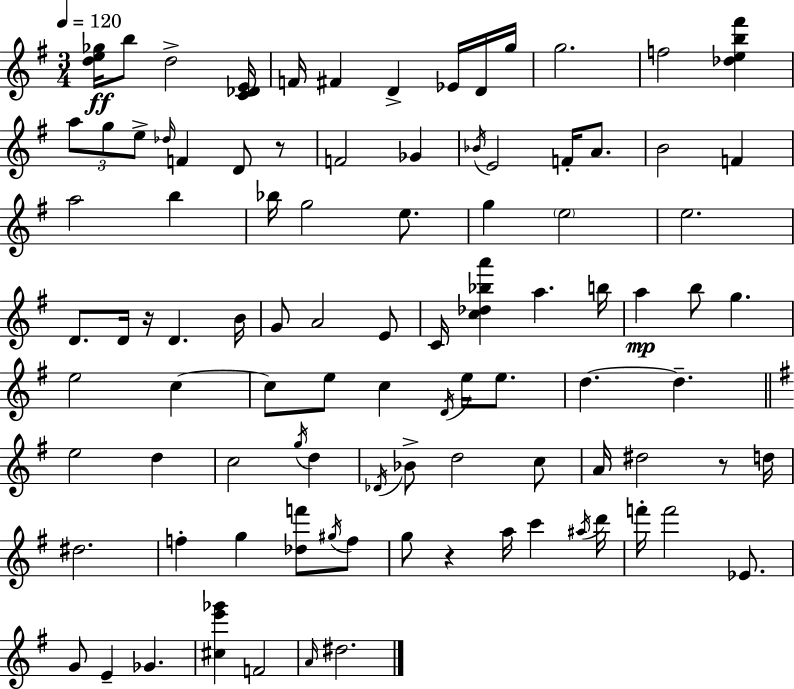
{
  \clef treble
  \numericTimeSignature
  \time 3/4
  \key g \major
  \tempo 4 = 120
  <d'' e'' ges''>16\ff b''8 d''2-> <c' des' e'>16 | f'16 fis'4 d'4-> ees'16 d'16 g''16 | g''2. | f''2 <des'' e'' b'' fis'''>4 | \break \tuplet 3/2 { a''8 g''8 e''8-> } \grace { des''16 } f'4 d'8 r8 | f'2 ges'4 | \acciaccatura { bes'16 } e'2 f'16-. a'8. | b'2 f'4 | \break a''2 b''4 | bes''16 g''2 e''8. | g''4 \parenthesize e''2 | e''2. | \break d'8. d'16 r16 d'4. b'16 | g'8 a'2 e'8 | c'16 <c'' des'' bes'' a'''>4 a''4. b''16 | a''4\mp b''8 g''4. | \break e''2 c''4~ | c''8 e''8 c''4 \acciaccatura { d'16 } e''16 e''8. | d''4.~ d''4.-- | \bar "||" \break \key g \major e''2 d''4 | c''2 \acciaccatura { g''16 } d''4 | \acciaccatura { des'16 } bes'8-> d''2 c''8 | a'16 dis''2 r8 d''16 | \break dis''2. | f''4-. g''4 <des'' f'''>8 \acciaccatura { gis''16 } f''8 | g''8 r4 a''16 c'''4 \acciaccatura { ais''16 } d'''16 | f'''16-. f'''2 ees'8. | \break g'8 e'4-- ges'4. | <cis'' e''' ges'''>4 f'2 | \grace { a'16 } dis''2. | \bar "|."
}